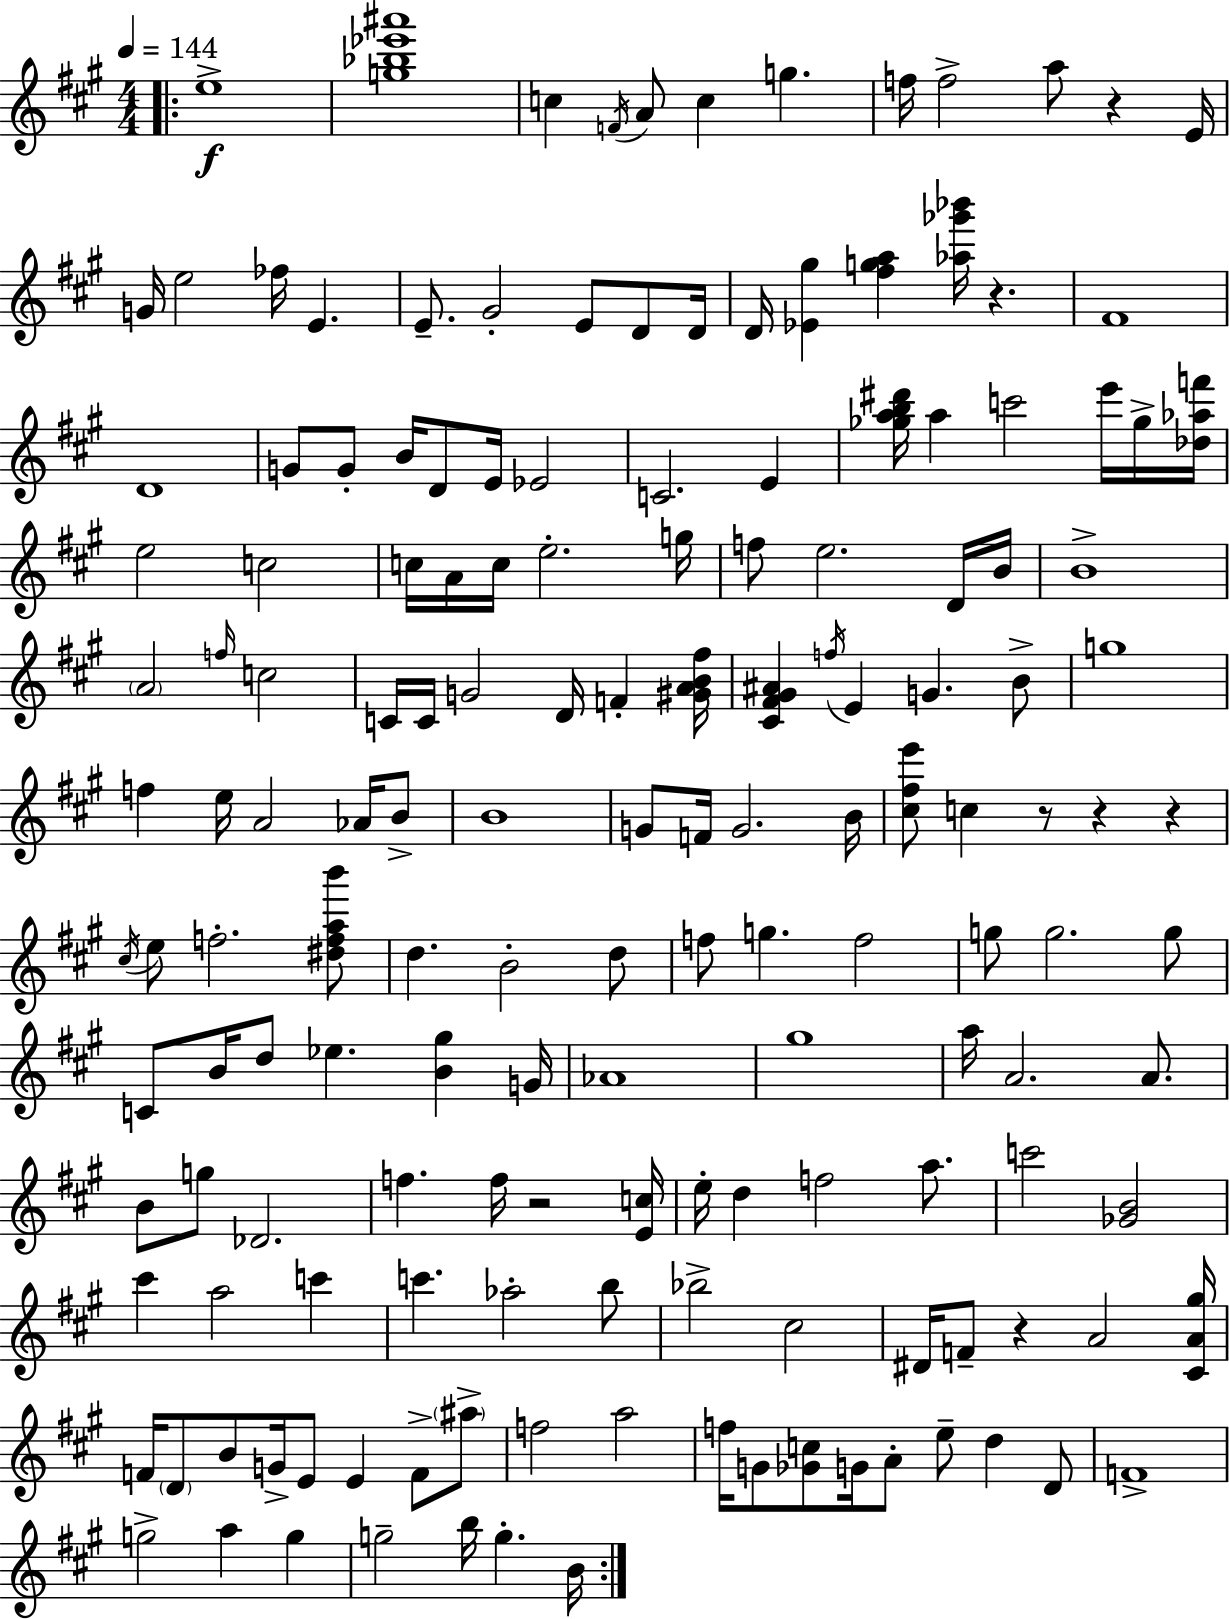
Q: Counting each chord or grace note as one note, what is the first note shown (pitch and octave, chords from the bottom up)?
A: E5